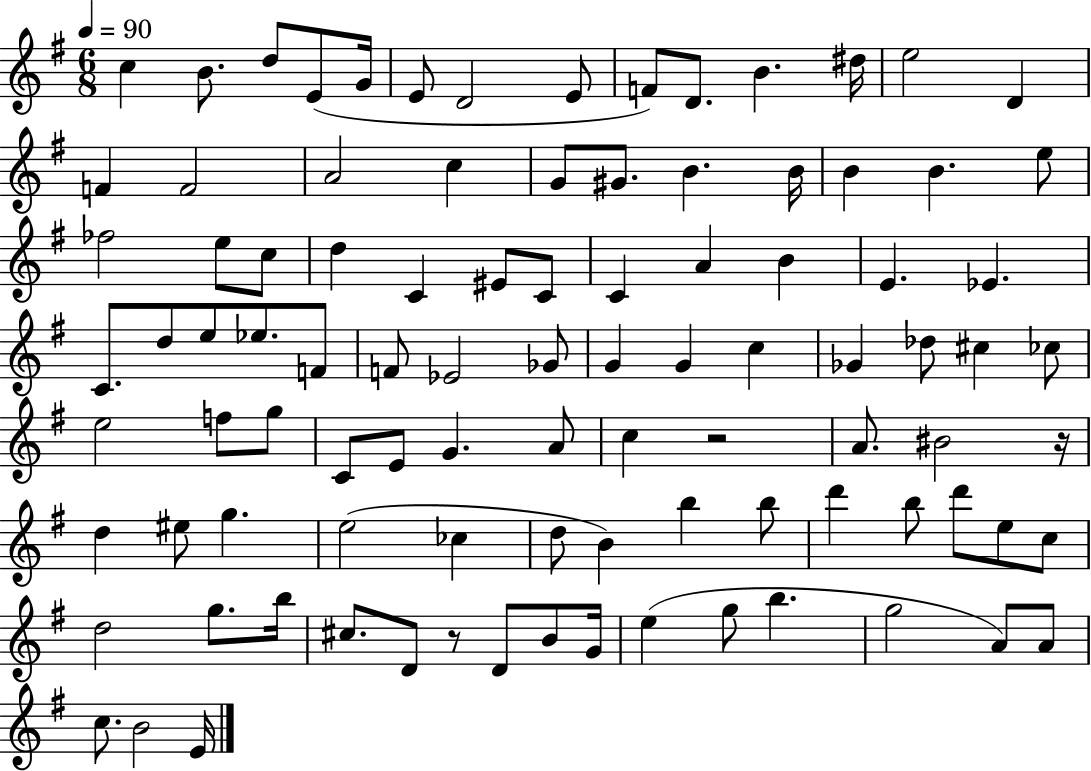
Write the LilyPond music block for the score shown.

{
  \clef treble
  \numericTimeSignature
  \time 6/8
  \key g \major
  \tempo 4 = 90
  c''4 b'8. d''8 e'8( g'16 | e'8 d'2 e'8 | f'8) d'8. b'4. dis''16 | e''2 d'4 | \break f'4 f'2 | a'2 c''4 | g'8 gis'8. b'4. b'16 | b'4 b'4. e''8 | \break fes''2 e''8 c''8 | d''4 c'4 eis'8 c'8 | c'4 a'4 b'4 | e'4. ees'4. | \break c'8. d''8 e''8 ees''8. f'8 | f'8 ees'2 ges'8 | g'4 g'4 c''4 | ges'4 des''8 cis''4 ces''8 | \break e''2 f''8 g''8 | c'8 e'8 g'4. a'8 | c''4 r2 | a'8. bis'2 r16 | \break d''4 eis''8 g''4. | e''2( ces''4 | d''8 b'4) b''4 b''8 | d'''4 b''8 d'''8 e''8 c''8 | \break d''2 g''8. b''16 | cis''8. d'8 r8 d'8 b'8 g'16 | e''4( g''8 b''4. | g''2 a'8) a'8 | \break c''8. b'2 e'16 | \bar "|."
}